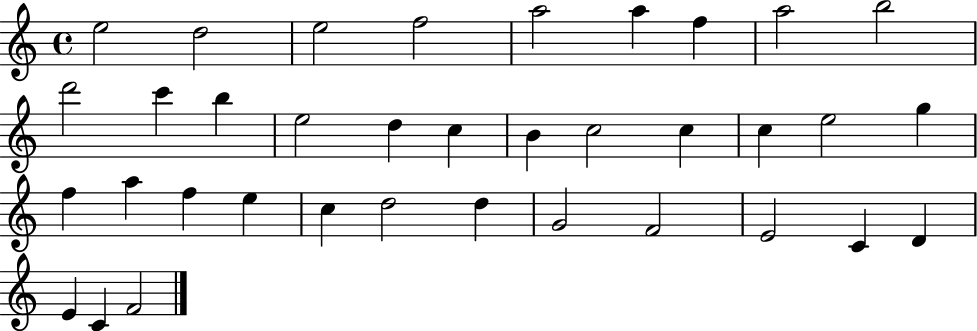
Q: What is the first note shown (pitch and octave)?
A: E5